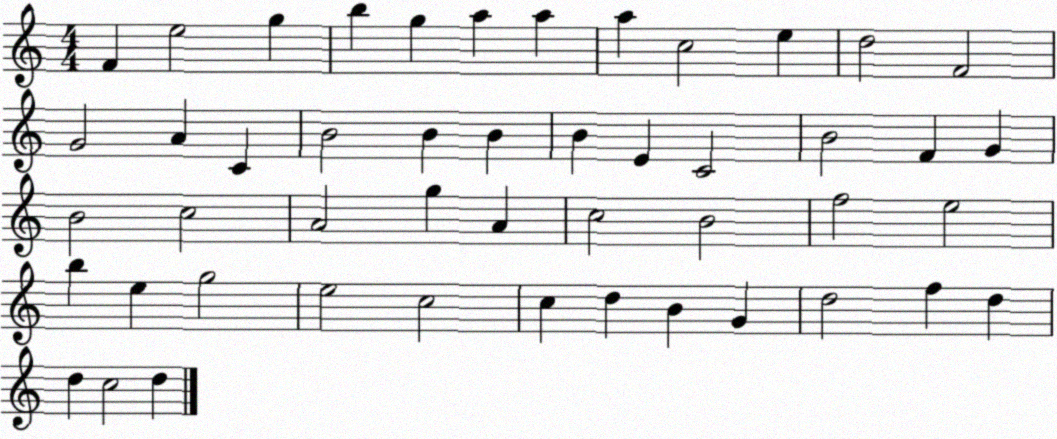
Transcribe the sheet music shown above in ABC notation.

X:1
T:
M:4/4
L:1/8
K:C
F2 e4 g2 | b2 g2 a2 a2 | a2 c4 e2 | d4 F4 |
G4 A2 C2 | B4 B2 B2 | B2 E2 C4 | B4 F2 G2 |
B4 c4 | A4 g2 A2 | c4 B4 | f4 e4 |
b2 e2 g4 | e4 c4 | c2 d2 B2 G2 | d4 f2 d2 |
d2 c4 d2 |]